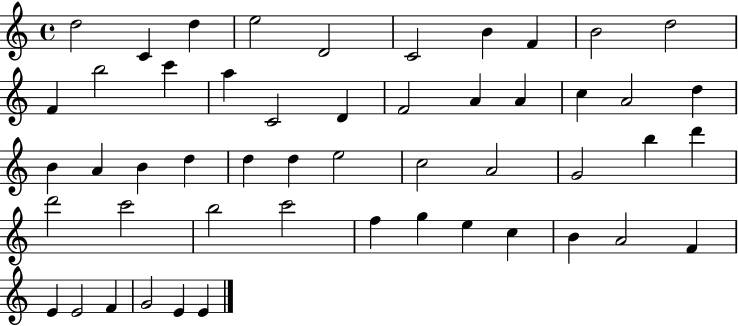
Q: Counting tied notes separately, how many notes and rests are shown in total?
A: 51